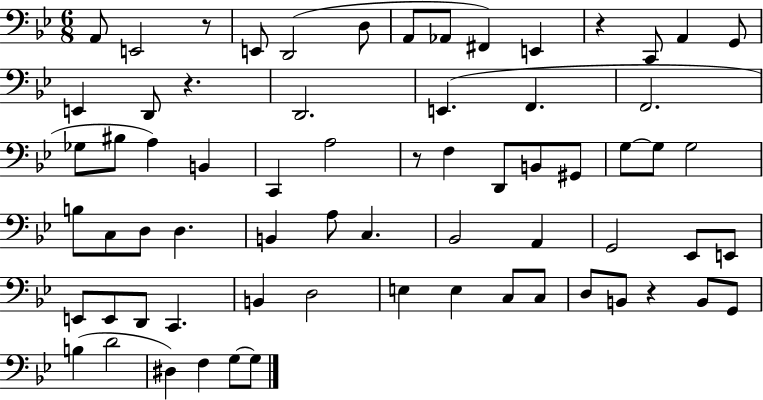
{
  \clef bass
  \numericTimeSignature
  \time 6/8
  \key bes \major
  a,8 e,2 r8 | e,8 d,2( d8 | a,8 aes,8 fis,4) e,4 | r4 c,8 a,4 g,8 | \break e,4 d,8 r4. | d,2. | e,4.( f,4. | f,2. | \break ges8 bis8 a4) b,4 | c,4 a2 | r8 f4 d,8 b,8 gis,8 | g8~ g8 g2 | \break b8 c8 d8 d4. | b,4 a8 c4. | bes,2 a,4 | g,2 ees,8 e,8 | \break e,8 e,8 d,8 c,4. | b,4 d2 | e4 e4 c8 c8 | d8 b,8 r4 b,8 g,8 | \break b4( d'2 | dis4) f4 g8~ g8 | \bar "|."
}